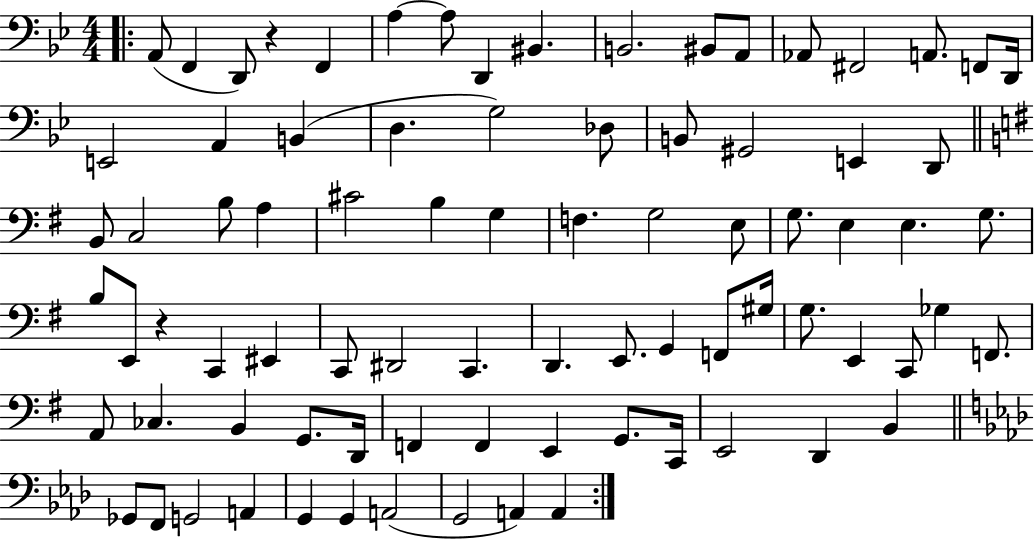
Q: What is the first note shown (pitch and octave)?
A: A2